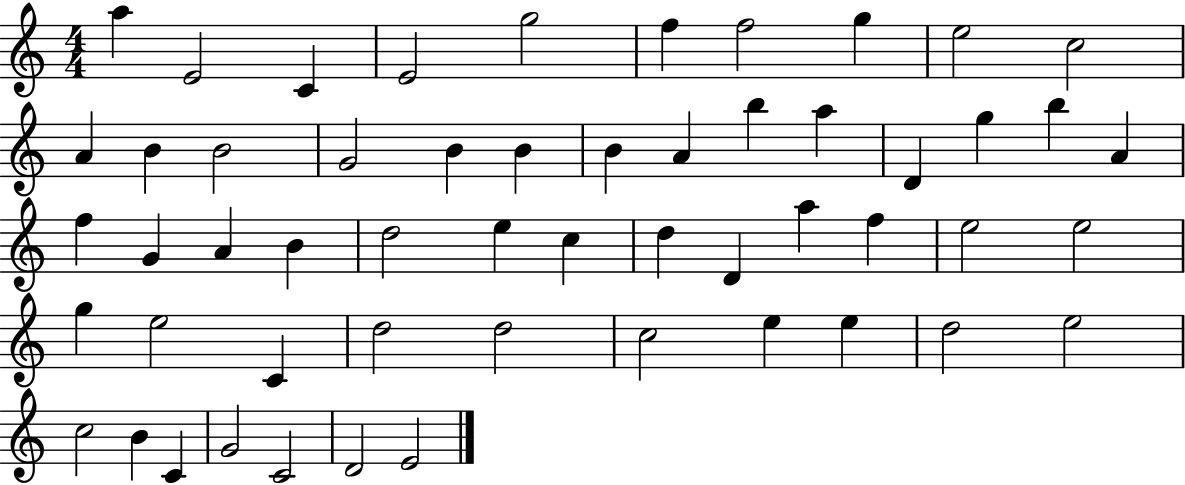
{
  \clef treble
  \numericTimeSignature
  \time 4/4
  \key c \major
  a''4 e'2 c'4 | e'2 g''2 | f''4 f''2 g''4 | e''2 c''2 | \break a'4 b'4 b'2 | g'2 b'4 b'4 | b'4 a'4 b''4 a''4 | d'4 g''4 b''4 a'4 | \break f''4 g'4 a'4 b'4 | d''2 e''4 c''4 | d''4 d'4 a''4 f''4 | e''2 e''2 | \break g''4 e''2 c'4 | d''2 d''2 | c''2 e''4 e''4 | d''2 e''2 | \break c''2 b'4 c'4 | g'2 c'2 | d'2 e'2 | \bar "|."
}